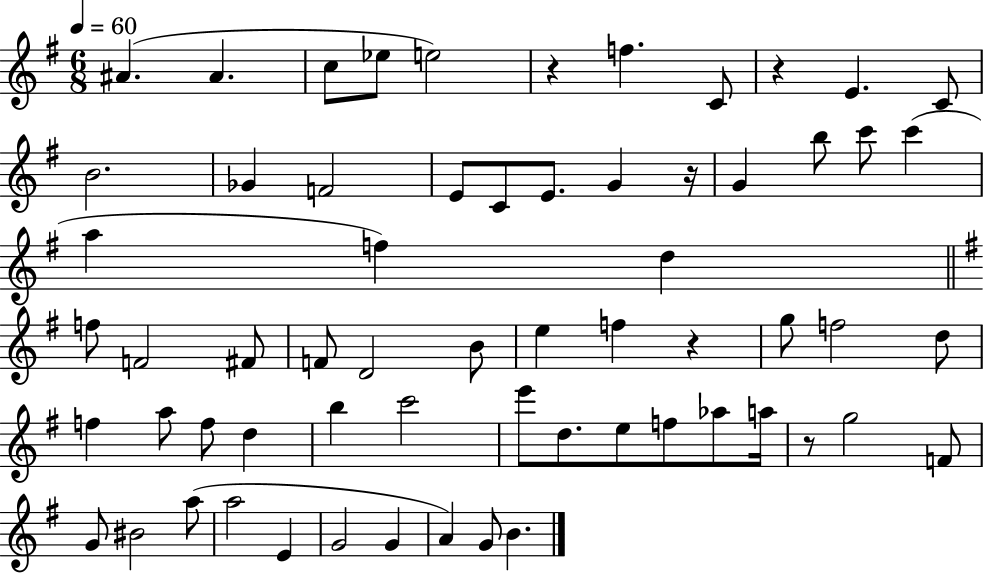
{
  \clef treble
  \numericTimeSignature
  \time 6/8
  \key g \major
  \tempo 4 = 60
  ais'4.( ais'4. | c''8 ees''8 e''2) | r4 f''4. c'8 | r4 e'4. c'8 | \break b'2. | ges'4 f'2 | e'8 c'8 e'8. g'4 r16 | g'4 b''8 c'''8 c'''4( | \break a''4 f''4) d''4 | \bar "||" \break \key e \minor f''8 f'2 fis'8 | f'8 d'2 b'8 | e''4 f''4 r4 | g''8 f''2 d''8 | \break f''4 a''8 f''8 d''4 | b''4 c'''2 | e'''8 d''8. e''8 f''8 aes''8 a''16 | r8 g''2 f'8 | \break g'8 bis'2 a''8( | a''2 e'4 | g'2 g'4 | a'4) g'8 b'4. | \break \bar "|."
}